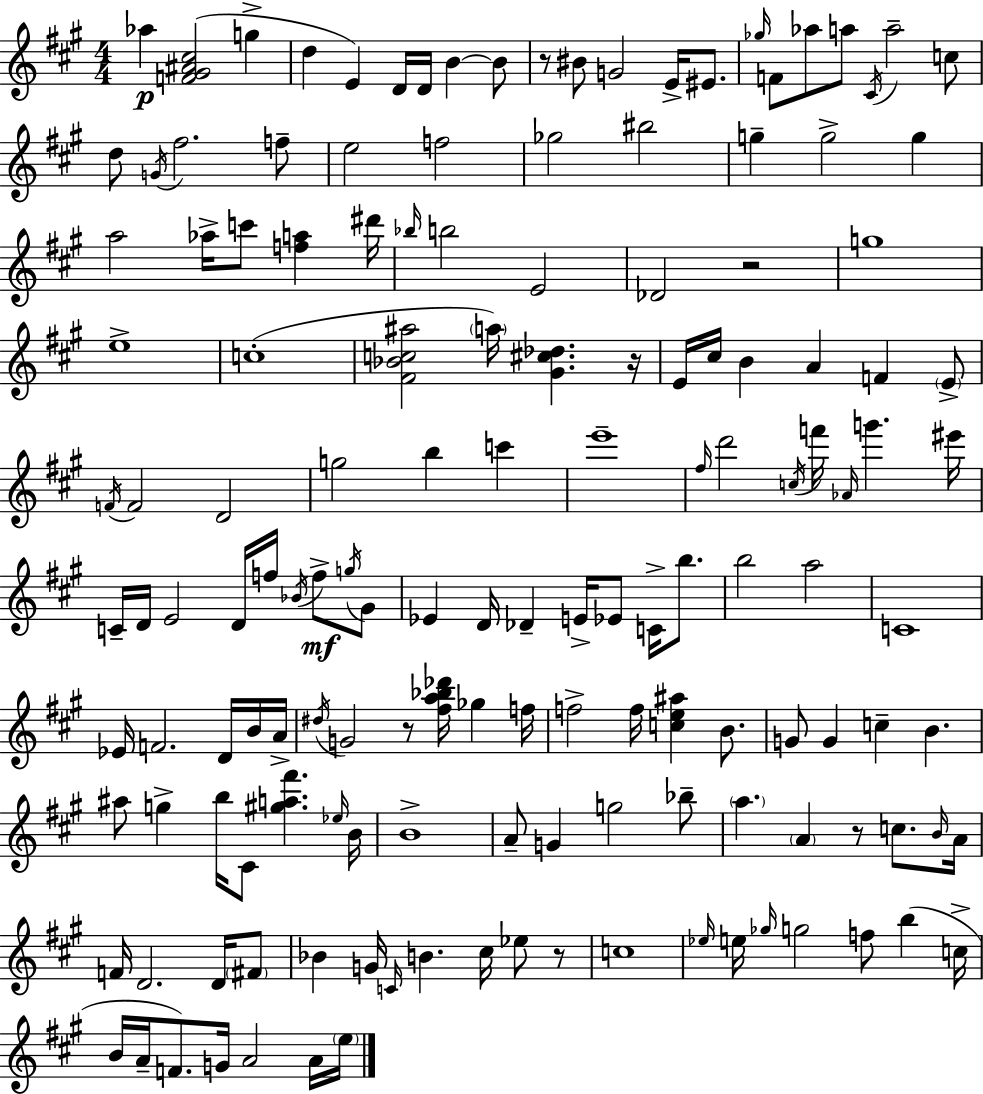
Ab5/q [F4,G#4,A#4,C#5]/h G5/q D5/q E4/q D4/s D4/s B4/q B4/e R/e B#4/e G4/h E4/s E#4/e. {Gb5/s} F4/e Ab5/e A5/e {C#4/s} A5/h C5/e D5/e {G4/s} F#5/h. F5/e E5/h F5/h Gb5/h B#5/h G5/q G5/h G5/q A5/h Ab5/s C6/e [F5,A5]/q D#6/s {Bb5/s} B5/h E4/h Db4/h R/h G5/w E5/w C5/w [F#4,Bb4,C5,A#5]/h A5/s [G#4,C#5,Db5]/q. R/s E4/s C#5/s B4/q A4/q F4/q E4/e {F4/s} F4/h D4/h G5/h B5/q C6/q E6/w {F#5/s} D6/h {C5/s} F6/s {Ab4/s} G6/q. E#6/s C4/s D4/s E4/h D4/s F5/s {Bb4/s} F5/e {G5/s} G#4/e Eb4/q D4/s Db4/q E4/s Eb4/e C4/s B5/e. B5/h A5/h C4/w Eb4/s F4/h. D4/s B4/s A4/s {D#5/s} G4/h R/e [F#5,A5,Bb5,Db6]/s Gb5/q F5/s F5/h F5/s [C5,E5,A#5]/q B4/e. G4/e G4/q C5/q B4/q. A#5/e G5/q B5/s C#4/e [G#5,A5,F#6]/q. {Eb5/s} B4/s B4/w A4/e G4/q G5/h Bb5/e A5/q. A4/q R/e C5/e. {B4/s} A4/s F4/s D4/h. D4/s F#4/e Bb4/q G4/s {C4/s} B4/q. C#5/s Eb5/e R/e C5/w {Eb5/s} E5/s {Gb5/s} G5/h F5/e B5/q C5/s B4/s A4/s F4/e. G4/s A4/h A4/s E5/s